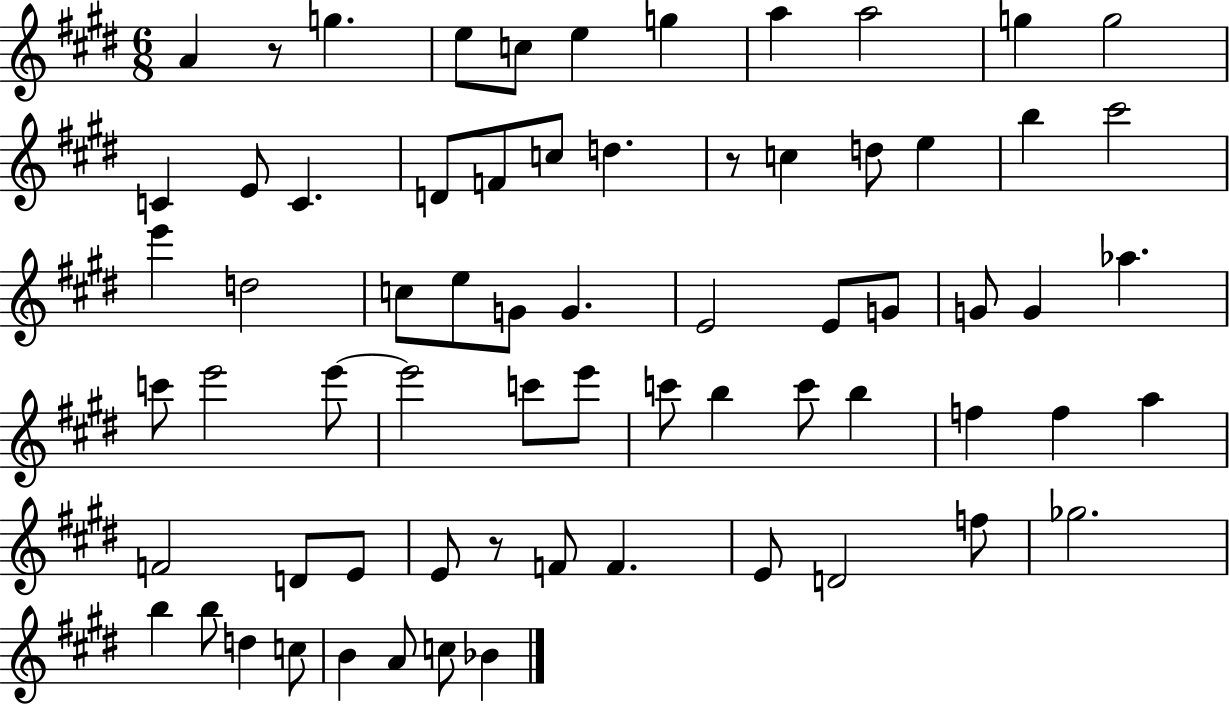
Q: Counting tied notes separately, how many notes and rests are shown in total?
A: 68